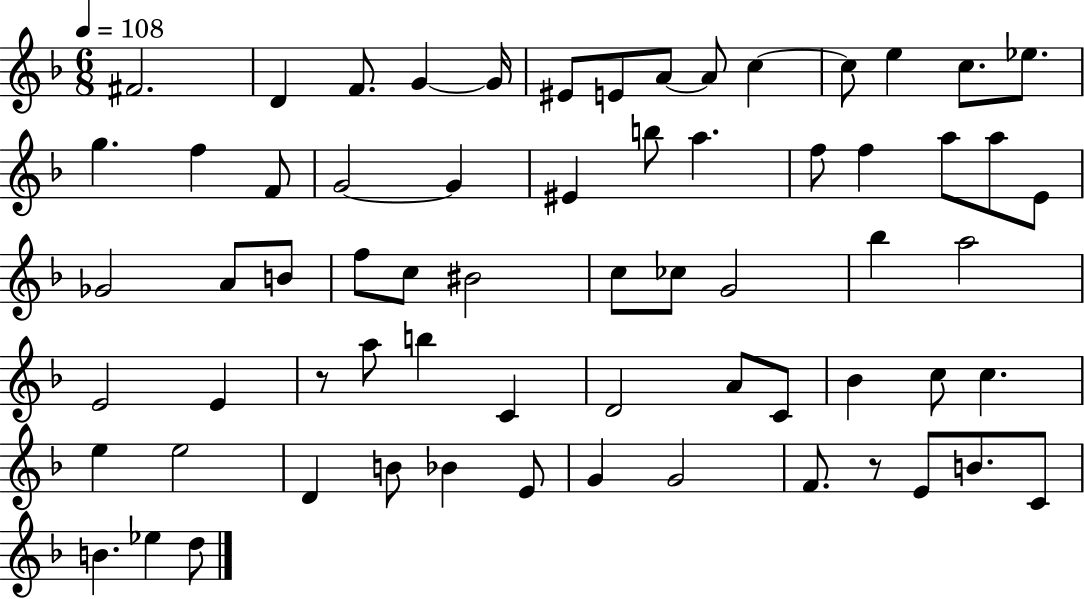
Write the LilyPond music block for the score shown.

{
  \clef treble
  \numericTimeSignature
  \time 6/8
  \key f \major
  \tempo 4 = 108
  fis'2. | d'4 f'8. g'4~ g'16 | eis'8 e'8 a'8~ a'8 c''4~ | c''8 e''4 c''8. ees''8. | \break g''4. f''4 f'8 | g'2~ g'4 | eis'4 b''8 a''4. | f''8 f''4 a''8 a''8 e'8 | \break ges'2 a'8 b'8 | f''8 c''8 bis'2 | c''8 ces''8 g'2 | bes''4 a''2 | \break e'2 e'4 | r8 a''8 b''4 c'4 | d'2 a'8 c'8 | bes'4 c''8 c''4. | \break e''4 e''2 | d'4 b'8 bes'4 e'8 | g'4 g'2 | f'8. r8 e'8 b'8. c'8 | \break b'4. ees''4 d''8 | \bar "|."
}